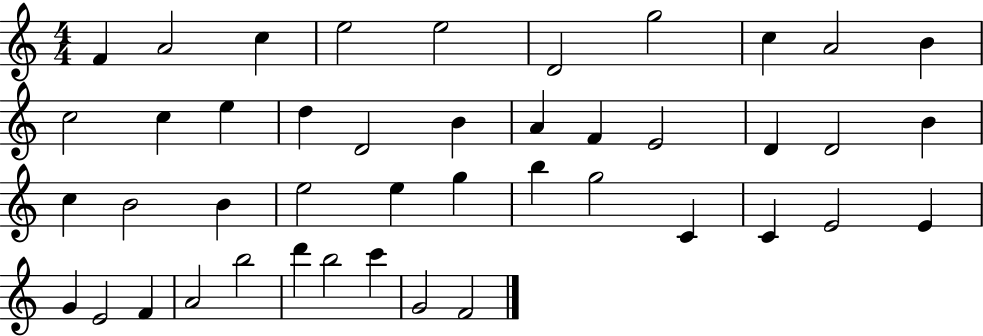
{
  \clef treble
  \numericTimeSignature
  \time 4/4
  \key c \major
  f'4 a'2 c''4 | e''2 e''2 | d'2 g''2 | c''4 a'2 b'4 | \break c''2 c''4 e''4 | d''4 d'2 b'4 | a'4 f'4 e'2 | d'4 d'2 b'4 | \break c''4 b'2 b'4 | e''2 e''4 g''4 | b''4 g''2 c'4 | c'4 e'2 e'4 | \break g'4 e'2 f'4 | a'2 b''2 | d'''4 b''2 c'''4 | g'2 f'2 | \break \bar "|."
}